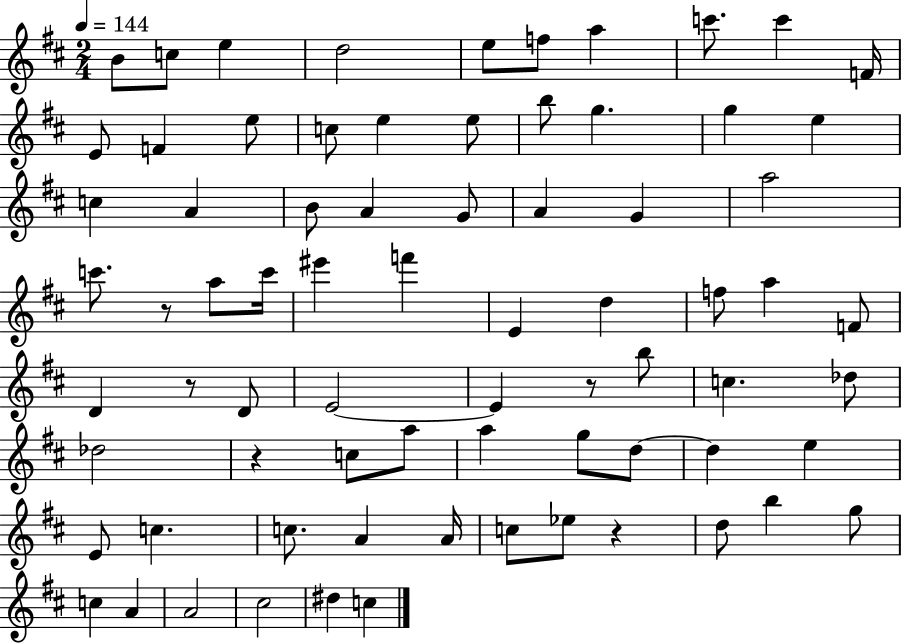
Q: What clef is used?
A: treble